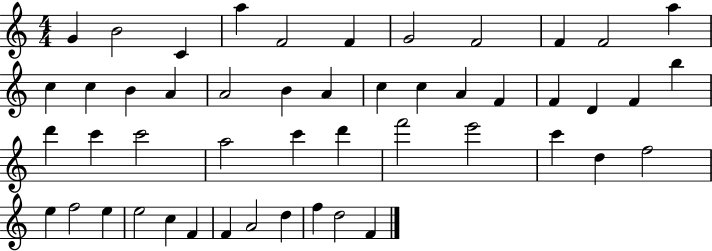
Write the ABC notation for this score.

X:1
T:
M:4/4
L:1/8
K:C
G2 B4 C2 | a2 F4 F2 | G4 F4 | F2 F4 a2 |
c2 c2 B2 A2 | A4 B2 A2 | c2 c2 A2 F2 | F2 D2 F2 b2 |
d'2 c'2 c'4 | a4 c'2 d'2 | f'4 e'4 | c'2 d2 f4 |
e2 f4 e2 | e4 c2 F2 | F2 A4 d2 | f2 d4 F2 |]